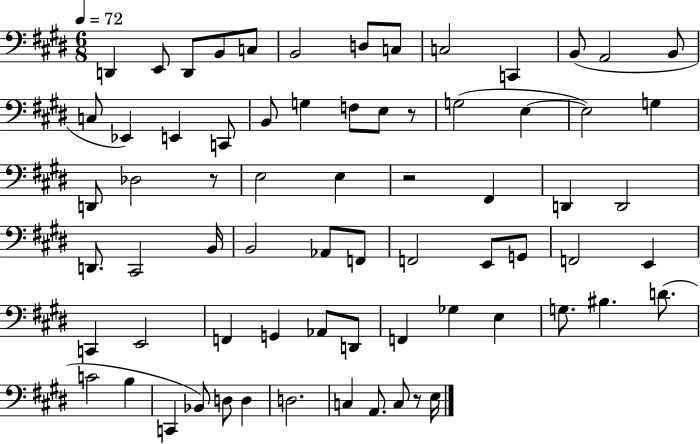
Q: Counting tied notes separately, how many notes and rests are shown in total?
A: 70